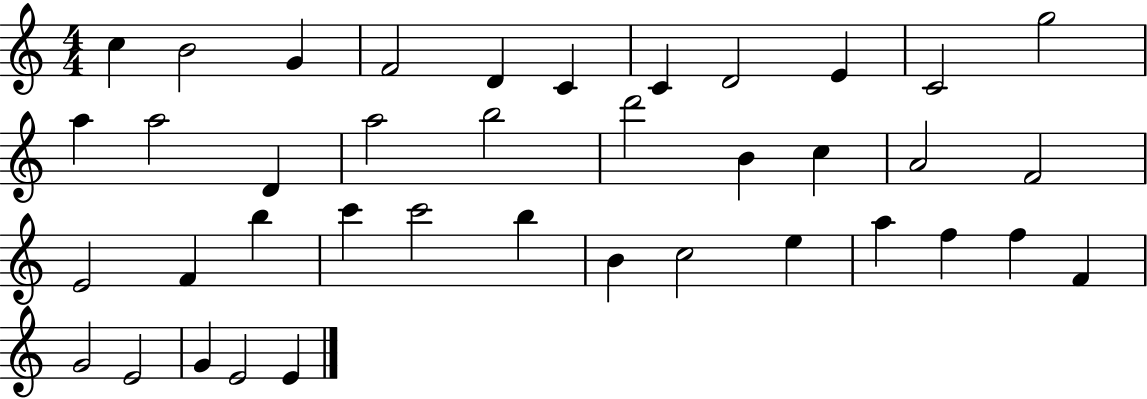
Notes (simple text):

C5/q B4/h G4/q F4/h D4/q C4/q C4/q D4/h E4/q C4/h G5/h A5/q A5/h D4/q A5/h B5/h D6/h B4/q C5/q A4/h F4/h E4/h F4/q B5/q C6/q C6/h B5/q B4/q C5/h E5/q A5/q F5/q F5/q F4/q G4/h E4/h G4/q E4/h E4/q